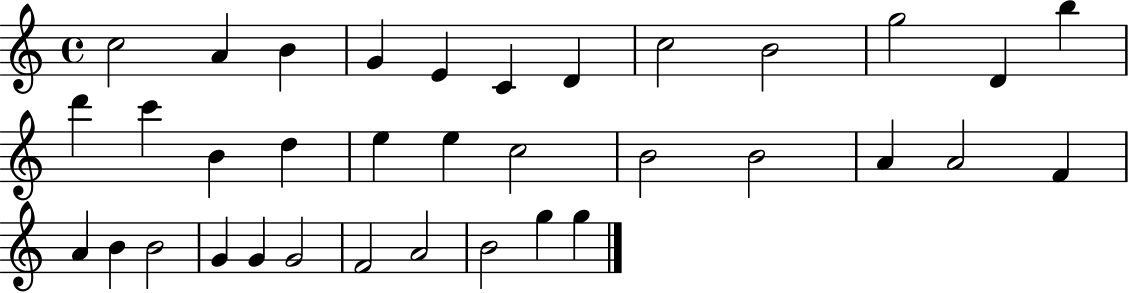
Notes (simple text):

C5/h A4/q B4/q G4/q E4/q C4/q D4/q C5/h B4/h G5/h D4/q B5/q D6/q C6/q B4/q D5/q E5/q E5/q C5/h B4/h B4/h A4/q A4/h F4/q A4/q B4/q B4/h G4/q G4/q G4/h F4/h A4/h B4/h G5/q G5/q